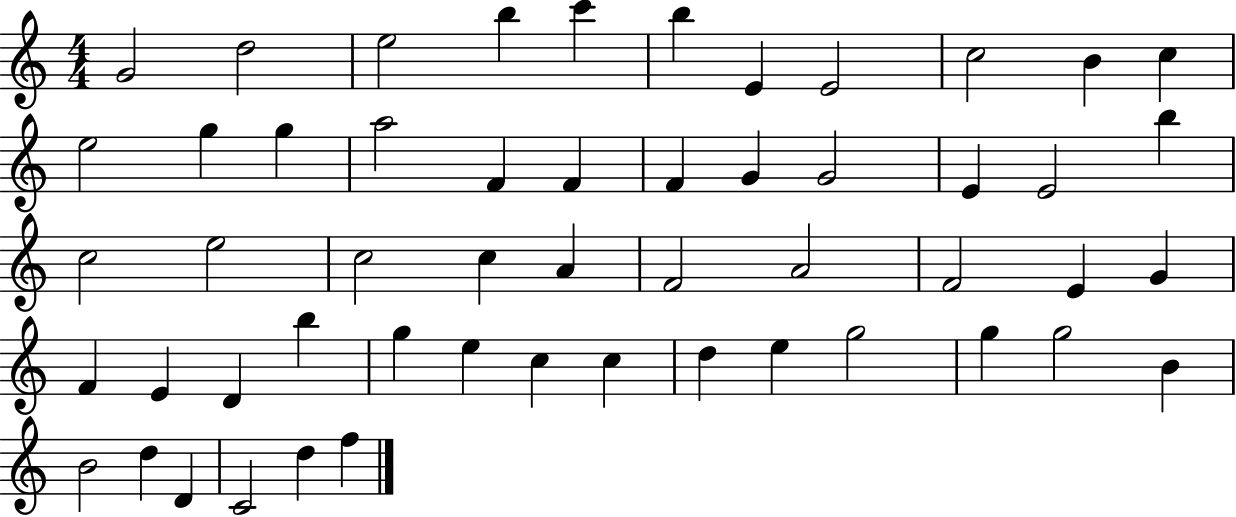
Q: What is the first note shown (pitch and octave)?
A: G4